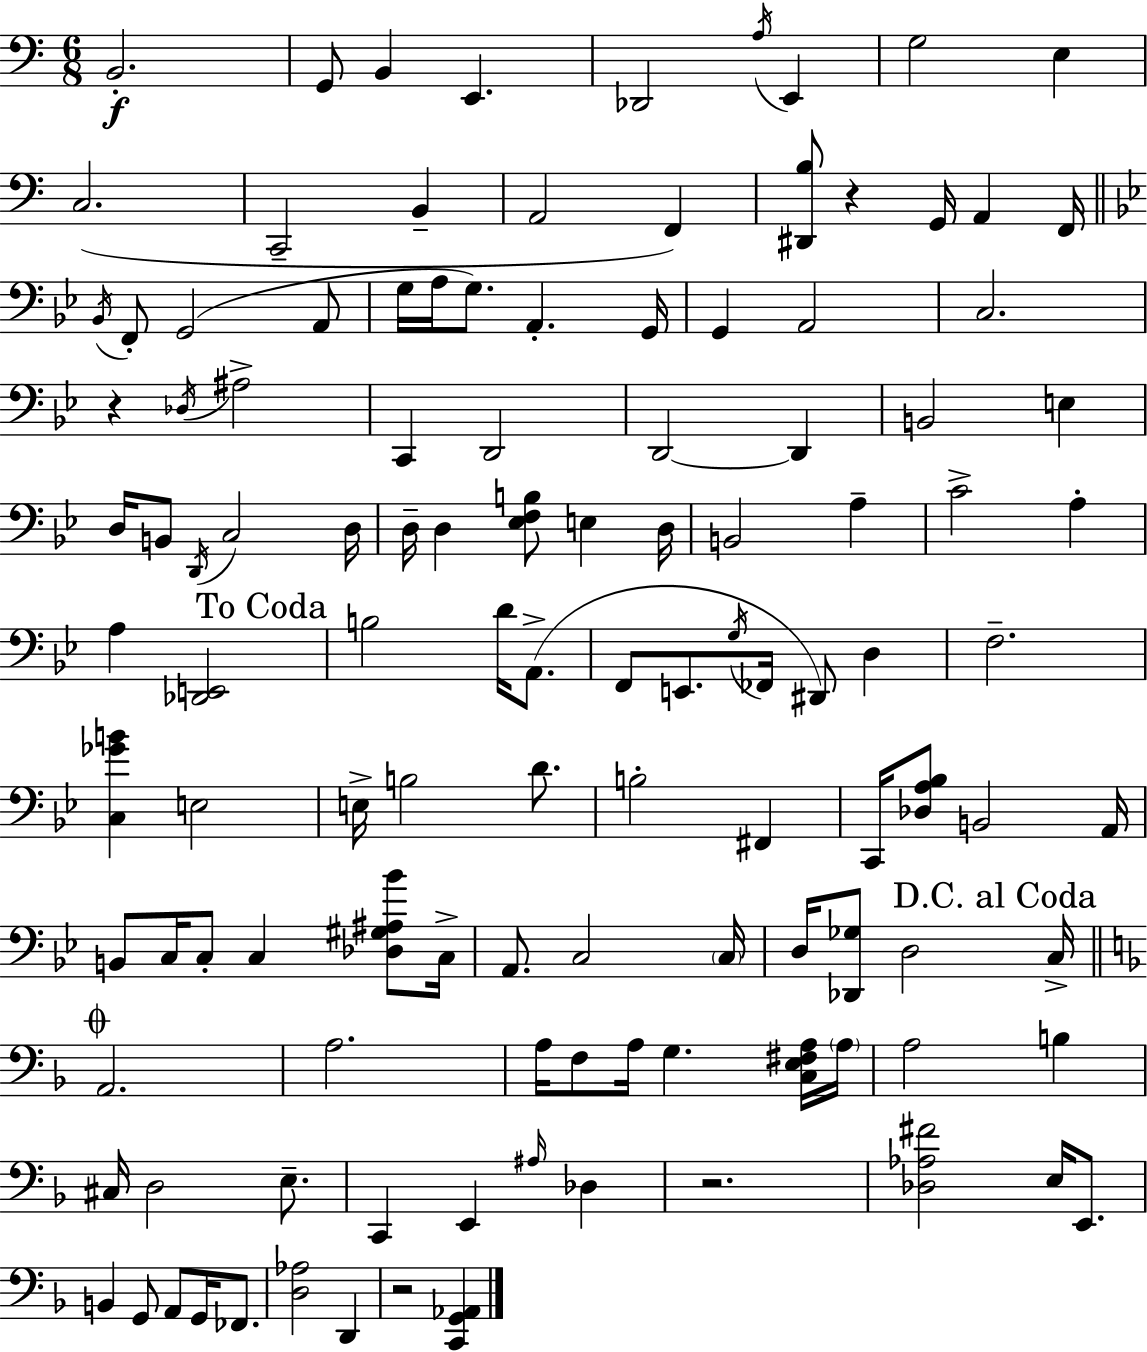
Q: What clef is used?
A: bass